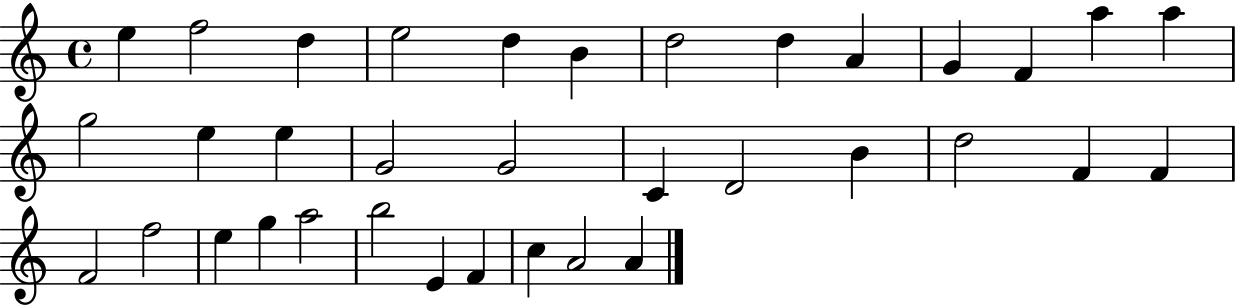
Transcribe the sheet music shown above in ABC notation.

X:1
T:
M:C
L:1/8
K:C
e2 f4 d2 | e4 d2 B2 | d4 d2 A2 | G2 F2 a2 a2 |
g4 e2 e2 | G4 G4 | C2 D4 B2 | d4 F2 F2 |
F4 f4 | e2 g2 a4 | b4 E2 F2 | c2 A4 A2 |]